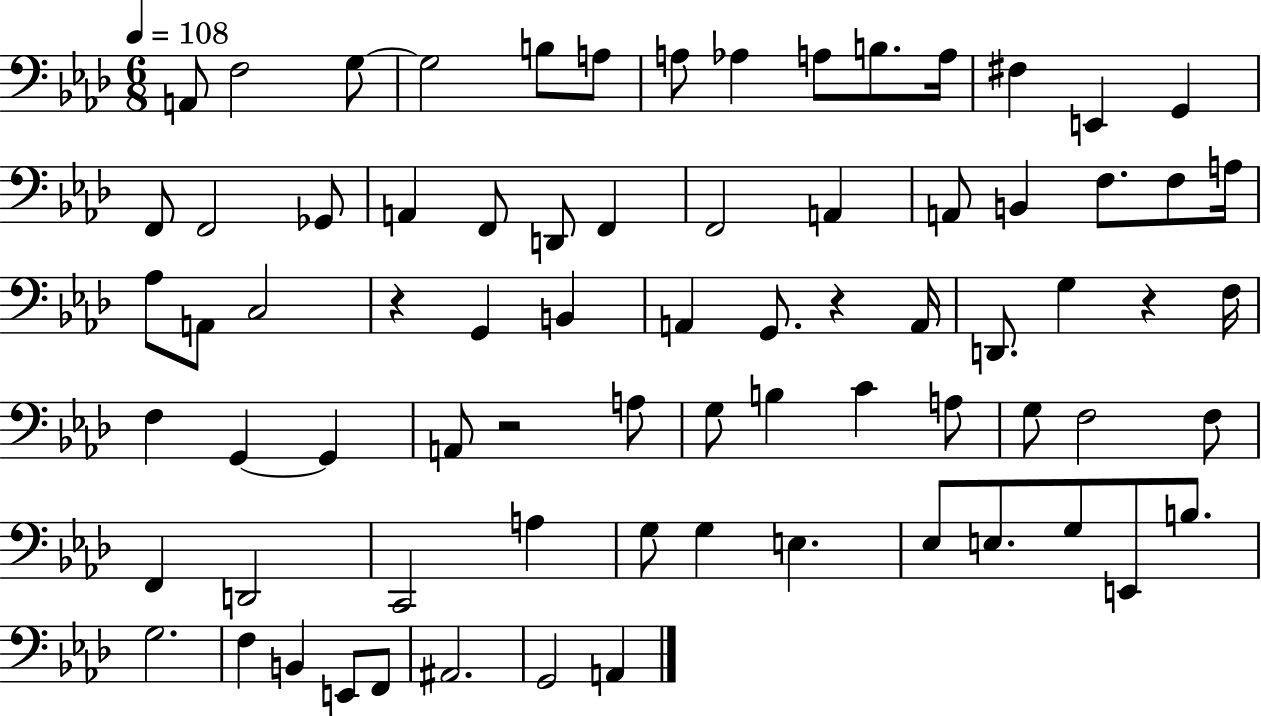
{
  \clef bass
  \numericTimeSignature
  \time 6/8
  \key aes \major
  \tempo 4 = 108
  a,8 f2 g8~ | g2 b8 a8 | a8 aes4 a8 b8. a16 | fis4 e,4 g,4 | \break f,8 f,2 ges,8 | a,4 f,8 d,8 f,4 | f,2 a,4 | a,8 b,4 f8. f8 a16 | \break aes8 a,8 c2 | r4 g,4 b,4 | a,4 g,8. r4 a,16 | d,8. g4 r4 f16 | \break f4 g,4~ g,4 | a,8 r2 a8 | g8 b4 c'4 a8 | g8 f2 f8 | \break f,4 d,2 | c,2 a4 | g8 g4 e4. | ees8 e8. g8 e,8 b8. | \break g2. | f4 b,4 e,8 f,8 | ais,2. | g,2 a,4 | \break \bar "|."
}